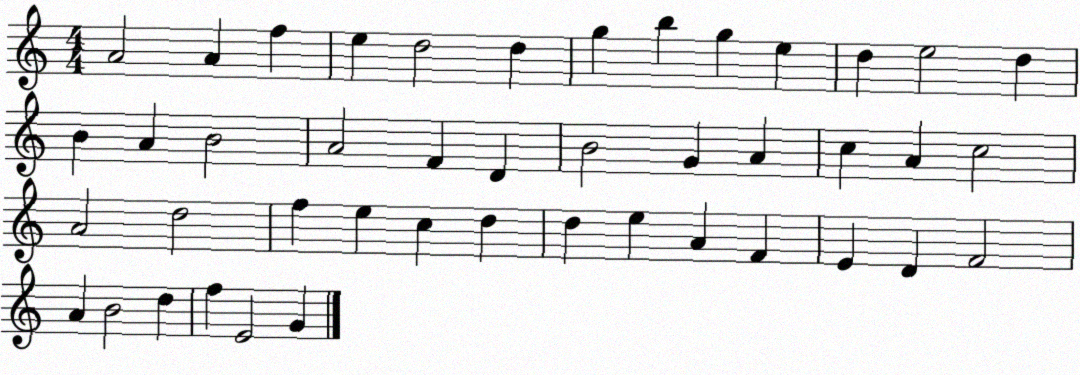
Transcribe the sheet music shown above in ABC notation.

X:1
T:
M:4/4
L:1/8
K:C
A4 A2 f2 | e2 d4 d2 | g2 b2 g2 e2 | d2 e4 d2 |
B2 A2 B4 | A4 F2 D2 | B4 G2 A2 | c2 A2 c4 |
A4 d4 | f2 e2 c2 d2 | d2 e2 A2 F2 | E2 D2 F4 |
A2 B4 d2 | f2 E4 G2 |]